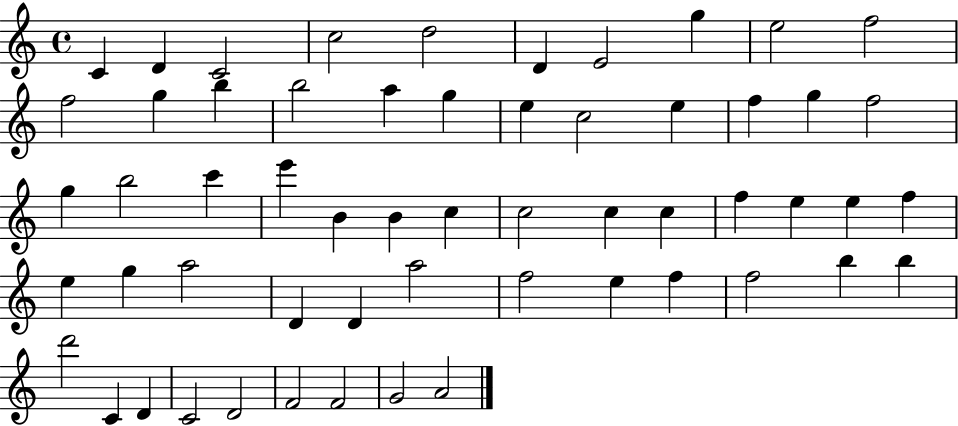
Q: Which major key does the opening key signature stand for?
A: C major